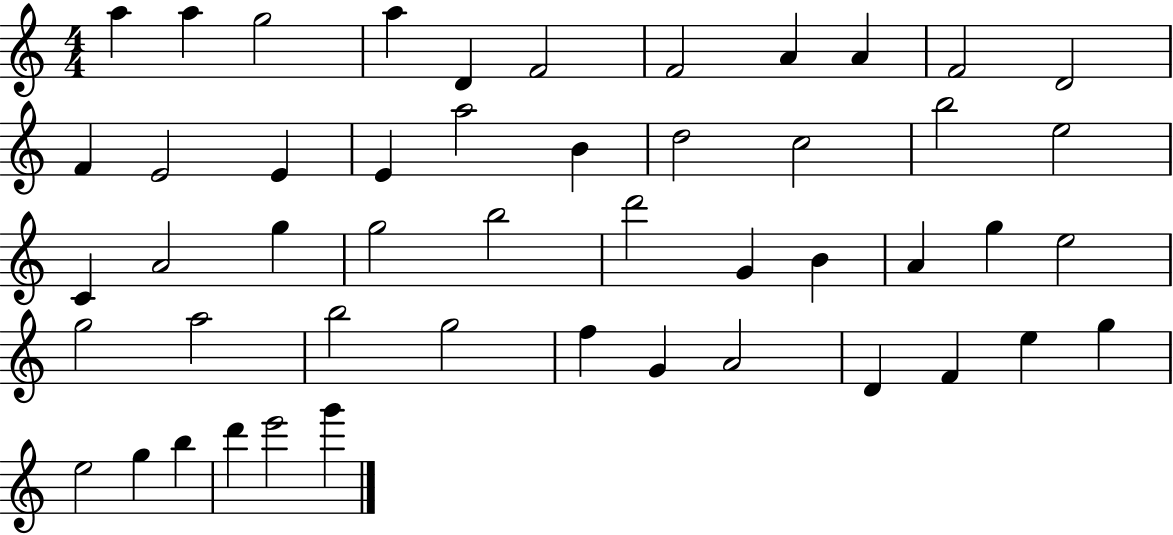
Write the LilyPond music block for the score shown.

{
  \clef treble
  \numericTimeSignature
  \time 4/4
  \key c \major
  a''4 a''4 g''2 | a''4 d'4 f'2 | f'2 a'4 a'4 | f'2 d'2 | \break f'4 e'2 e'4 | e'4 a''2 b'4 | d''2 c''2 | b''2 e''2 | \break c'4 a'2 g''4 | g''2 b''2 | d'''2 g'4 b'4 | a'4 g''4 e''2 | \break g''2 a''2 | b''2 g''2 | f''4 g'4 a'2 | d'4 f'4 e''4 g''4 | \break e''2 g''4 b''4 | d'''4 e'''2 g'''4 | \bar "|."
}